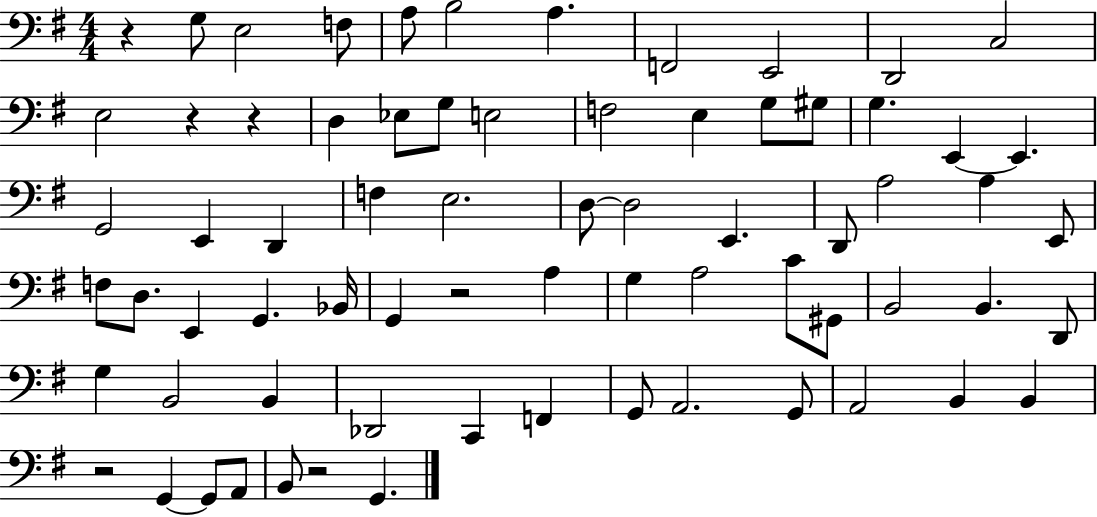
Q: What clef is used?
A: bass